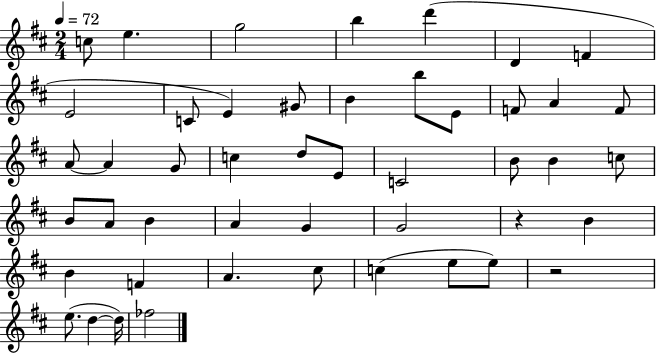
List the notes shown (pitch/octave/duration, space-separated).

C5/e E5/q. G5/h B5/q D6/q D4/q F4/q E4/h C4/e E4/q G#4/e B4/q B5/e E4/e F4/e A4/q F4/e A4/e A4/q G4/e C5/q D5/e E4/e C4/h B4/e B4/q C5/e B4/e A4/e B4/q A4/q G4/q G4/h R/q B4/q B4/q F4/q A4/q. C#5/e C5/q E5/e E5/e R/h E5/e. D5/q D5/s Fb5/h